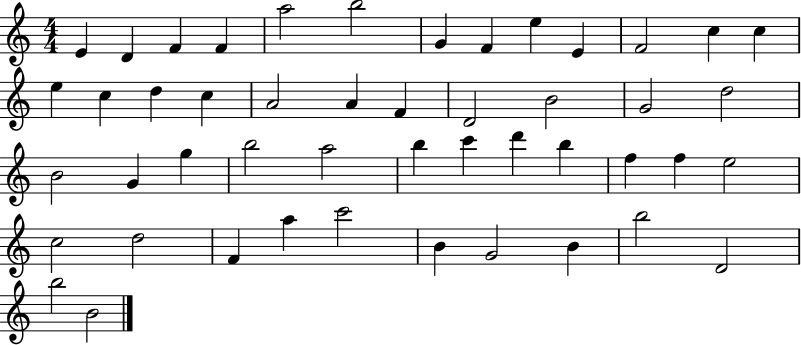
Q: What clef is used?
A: treble